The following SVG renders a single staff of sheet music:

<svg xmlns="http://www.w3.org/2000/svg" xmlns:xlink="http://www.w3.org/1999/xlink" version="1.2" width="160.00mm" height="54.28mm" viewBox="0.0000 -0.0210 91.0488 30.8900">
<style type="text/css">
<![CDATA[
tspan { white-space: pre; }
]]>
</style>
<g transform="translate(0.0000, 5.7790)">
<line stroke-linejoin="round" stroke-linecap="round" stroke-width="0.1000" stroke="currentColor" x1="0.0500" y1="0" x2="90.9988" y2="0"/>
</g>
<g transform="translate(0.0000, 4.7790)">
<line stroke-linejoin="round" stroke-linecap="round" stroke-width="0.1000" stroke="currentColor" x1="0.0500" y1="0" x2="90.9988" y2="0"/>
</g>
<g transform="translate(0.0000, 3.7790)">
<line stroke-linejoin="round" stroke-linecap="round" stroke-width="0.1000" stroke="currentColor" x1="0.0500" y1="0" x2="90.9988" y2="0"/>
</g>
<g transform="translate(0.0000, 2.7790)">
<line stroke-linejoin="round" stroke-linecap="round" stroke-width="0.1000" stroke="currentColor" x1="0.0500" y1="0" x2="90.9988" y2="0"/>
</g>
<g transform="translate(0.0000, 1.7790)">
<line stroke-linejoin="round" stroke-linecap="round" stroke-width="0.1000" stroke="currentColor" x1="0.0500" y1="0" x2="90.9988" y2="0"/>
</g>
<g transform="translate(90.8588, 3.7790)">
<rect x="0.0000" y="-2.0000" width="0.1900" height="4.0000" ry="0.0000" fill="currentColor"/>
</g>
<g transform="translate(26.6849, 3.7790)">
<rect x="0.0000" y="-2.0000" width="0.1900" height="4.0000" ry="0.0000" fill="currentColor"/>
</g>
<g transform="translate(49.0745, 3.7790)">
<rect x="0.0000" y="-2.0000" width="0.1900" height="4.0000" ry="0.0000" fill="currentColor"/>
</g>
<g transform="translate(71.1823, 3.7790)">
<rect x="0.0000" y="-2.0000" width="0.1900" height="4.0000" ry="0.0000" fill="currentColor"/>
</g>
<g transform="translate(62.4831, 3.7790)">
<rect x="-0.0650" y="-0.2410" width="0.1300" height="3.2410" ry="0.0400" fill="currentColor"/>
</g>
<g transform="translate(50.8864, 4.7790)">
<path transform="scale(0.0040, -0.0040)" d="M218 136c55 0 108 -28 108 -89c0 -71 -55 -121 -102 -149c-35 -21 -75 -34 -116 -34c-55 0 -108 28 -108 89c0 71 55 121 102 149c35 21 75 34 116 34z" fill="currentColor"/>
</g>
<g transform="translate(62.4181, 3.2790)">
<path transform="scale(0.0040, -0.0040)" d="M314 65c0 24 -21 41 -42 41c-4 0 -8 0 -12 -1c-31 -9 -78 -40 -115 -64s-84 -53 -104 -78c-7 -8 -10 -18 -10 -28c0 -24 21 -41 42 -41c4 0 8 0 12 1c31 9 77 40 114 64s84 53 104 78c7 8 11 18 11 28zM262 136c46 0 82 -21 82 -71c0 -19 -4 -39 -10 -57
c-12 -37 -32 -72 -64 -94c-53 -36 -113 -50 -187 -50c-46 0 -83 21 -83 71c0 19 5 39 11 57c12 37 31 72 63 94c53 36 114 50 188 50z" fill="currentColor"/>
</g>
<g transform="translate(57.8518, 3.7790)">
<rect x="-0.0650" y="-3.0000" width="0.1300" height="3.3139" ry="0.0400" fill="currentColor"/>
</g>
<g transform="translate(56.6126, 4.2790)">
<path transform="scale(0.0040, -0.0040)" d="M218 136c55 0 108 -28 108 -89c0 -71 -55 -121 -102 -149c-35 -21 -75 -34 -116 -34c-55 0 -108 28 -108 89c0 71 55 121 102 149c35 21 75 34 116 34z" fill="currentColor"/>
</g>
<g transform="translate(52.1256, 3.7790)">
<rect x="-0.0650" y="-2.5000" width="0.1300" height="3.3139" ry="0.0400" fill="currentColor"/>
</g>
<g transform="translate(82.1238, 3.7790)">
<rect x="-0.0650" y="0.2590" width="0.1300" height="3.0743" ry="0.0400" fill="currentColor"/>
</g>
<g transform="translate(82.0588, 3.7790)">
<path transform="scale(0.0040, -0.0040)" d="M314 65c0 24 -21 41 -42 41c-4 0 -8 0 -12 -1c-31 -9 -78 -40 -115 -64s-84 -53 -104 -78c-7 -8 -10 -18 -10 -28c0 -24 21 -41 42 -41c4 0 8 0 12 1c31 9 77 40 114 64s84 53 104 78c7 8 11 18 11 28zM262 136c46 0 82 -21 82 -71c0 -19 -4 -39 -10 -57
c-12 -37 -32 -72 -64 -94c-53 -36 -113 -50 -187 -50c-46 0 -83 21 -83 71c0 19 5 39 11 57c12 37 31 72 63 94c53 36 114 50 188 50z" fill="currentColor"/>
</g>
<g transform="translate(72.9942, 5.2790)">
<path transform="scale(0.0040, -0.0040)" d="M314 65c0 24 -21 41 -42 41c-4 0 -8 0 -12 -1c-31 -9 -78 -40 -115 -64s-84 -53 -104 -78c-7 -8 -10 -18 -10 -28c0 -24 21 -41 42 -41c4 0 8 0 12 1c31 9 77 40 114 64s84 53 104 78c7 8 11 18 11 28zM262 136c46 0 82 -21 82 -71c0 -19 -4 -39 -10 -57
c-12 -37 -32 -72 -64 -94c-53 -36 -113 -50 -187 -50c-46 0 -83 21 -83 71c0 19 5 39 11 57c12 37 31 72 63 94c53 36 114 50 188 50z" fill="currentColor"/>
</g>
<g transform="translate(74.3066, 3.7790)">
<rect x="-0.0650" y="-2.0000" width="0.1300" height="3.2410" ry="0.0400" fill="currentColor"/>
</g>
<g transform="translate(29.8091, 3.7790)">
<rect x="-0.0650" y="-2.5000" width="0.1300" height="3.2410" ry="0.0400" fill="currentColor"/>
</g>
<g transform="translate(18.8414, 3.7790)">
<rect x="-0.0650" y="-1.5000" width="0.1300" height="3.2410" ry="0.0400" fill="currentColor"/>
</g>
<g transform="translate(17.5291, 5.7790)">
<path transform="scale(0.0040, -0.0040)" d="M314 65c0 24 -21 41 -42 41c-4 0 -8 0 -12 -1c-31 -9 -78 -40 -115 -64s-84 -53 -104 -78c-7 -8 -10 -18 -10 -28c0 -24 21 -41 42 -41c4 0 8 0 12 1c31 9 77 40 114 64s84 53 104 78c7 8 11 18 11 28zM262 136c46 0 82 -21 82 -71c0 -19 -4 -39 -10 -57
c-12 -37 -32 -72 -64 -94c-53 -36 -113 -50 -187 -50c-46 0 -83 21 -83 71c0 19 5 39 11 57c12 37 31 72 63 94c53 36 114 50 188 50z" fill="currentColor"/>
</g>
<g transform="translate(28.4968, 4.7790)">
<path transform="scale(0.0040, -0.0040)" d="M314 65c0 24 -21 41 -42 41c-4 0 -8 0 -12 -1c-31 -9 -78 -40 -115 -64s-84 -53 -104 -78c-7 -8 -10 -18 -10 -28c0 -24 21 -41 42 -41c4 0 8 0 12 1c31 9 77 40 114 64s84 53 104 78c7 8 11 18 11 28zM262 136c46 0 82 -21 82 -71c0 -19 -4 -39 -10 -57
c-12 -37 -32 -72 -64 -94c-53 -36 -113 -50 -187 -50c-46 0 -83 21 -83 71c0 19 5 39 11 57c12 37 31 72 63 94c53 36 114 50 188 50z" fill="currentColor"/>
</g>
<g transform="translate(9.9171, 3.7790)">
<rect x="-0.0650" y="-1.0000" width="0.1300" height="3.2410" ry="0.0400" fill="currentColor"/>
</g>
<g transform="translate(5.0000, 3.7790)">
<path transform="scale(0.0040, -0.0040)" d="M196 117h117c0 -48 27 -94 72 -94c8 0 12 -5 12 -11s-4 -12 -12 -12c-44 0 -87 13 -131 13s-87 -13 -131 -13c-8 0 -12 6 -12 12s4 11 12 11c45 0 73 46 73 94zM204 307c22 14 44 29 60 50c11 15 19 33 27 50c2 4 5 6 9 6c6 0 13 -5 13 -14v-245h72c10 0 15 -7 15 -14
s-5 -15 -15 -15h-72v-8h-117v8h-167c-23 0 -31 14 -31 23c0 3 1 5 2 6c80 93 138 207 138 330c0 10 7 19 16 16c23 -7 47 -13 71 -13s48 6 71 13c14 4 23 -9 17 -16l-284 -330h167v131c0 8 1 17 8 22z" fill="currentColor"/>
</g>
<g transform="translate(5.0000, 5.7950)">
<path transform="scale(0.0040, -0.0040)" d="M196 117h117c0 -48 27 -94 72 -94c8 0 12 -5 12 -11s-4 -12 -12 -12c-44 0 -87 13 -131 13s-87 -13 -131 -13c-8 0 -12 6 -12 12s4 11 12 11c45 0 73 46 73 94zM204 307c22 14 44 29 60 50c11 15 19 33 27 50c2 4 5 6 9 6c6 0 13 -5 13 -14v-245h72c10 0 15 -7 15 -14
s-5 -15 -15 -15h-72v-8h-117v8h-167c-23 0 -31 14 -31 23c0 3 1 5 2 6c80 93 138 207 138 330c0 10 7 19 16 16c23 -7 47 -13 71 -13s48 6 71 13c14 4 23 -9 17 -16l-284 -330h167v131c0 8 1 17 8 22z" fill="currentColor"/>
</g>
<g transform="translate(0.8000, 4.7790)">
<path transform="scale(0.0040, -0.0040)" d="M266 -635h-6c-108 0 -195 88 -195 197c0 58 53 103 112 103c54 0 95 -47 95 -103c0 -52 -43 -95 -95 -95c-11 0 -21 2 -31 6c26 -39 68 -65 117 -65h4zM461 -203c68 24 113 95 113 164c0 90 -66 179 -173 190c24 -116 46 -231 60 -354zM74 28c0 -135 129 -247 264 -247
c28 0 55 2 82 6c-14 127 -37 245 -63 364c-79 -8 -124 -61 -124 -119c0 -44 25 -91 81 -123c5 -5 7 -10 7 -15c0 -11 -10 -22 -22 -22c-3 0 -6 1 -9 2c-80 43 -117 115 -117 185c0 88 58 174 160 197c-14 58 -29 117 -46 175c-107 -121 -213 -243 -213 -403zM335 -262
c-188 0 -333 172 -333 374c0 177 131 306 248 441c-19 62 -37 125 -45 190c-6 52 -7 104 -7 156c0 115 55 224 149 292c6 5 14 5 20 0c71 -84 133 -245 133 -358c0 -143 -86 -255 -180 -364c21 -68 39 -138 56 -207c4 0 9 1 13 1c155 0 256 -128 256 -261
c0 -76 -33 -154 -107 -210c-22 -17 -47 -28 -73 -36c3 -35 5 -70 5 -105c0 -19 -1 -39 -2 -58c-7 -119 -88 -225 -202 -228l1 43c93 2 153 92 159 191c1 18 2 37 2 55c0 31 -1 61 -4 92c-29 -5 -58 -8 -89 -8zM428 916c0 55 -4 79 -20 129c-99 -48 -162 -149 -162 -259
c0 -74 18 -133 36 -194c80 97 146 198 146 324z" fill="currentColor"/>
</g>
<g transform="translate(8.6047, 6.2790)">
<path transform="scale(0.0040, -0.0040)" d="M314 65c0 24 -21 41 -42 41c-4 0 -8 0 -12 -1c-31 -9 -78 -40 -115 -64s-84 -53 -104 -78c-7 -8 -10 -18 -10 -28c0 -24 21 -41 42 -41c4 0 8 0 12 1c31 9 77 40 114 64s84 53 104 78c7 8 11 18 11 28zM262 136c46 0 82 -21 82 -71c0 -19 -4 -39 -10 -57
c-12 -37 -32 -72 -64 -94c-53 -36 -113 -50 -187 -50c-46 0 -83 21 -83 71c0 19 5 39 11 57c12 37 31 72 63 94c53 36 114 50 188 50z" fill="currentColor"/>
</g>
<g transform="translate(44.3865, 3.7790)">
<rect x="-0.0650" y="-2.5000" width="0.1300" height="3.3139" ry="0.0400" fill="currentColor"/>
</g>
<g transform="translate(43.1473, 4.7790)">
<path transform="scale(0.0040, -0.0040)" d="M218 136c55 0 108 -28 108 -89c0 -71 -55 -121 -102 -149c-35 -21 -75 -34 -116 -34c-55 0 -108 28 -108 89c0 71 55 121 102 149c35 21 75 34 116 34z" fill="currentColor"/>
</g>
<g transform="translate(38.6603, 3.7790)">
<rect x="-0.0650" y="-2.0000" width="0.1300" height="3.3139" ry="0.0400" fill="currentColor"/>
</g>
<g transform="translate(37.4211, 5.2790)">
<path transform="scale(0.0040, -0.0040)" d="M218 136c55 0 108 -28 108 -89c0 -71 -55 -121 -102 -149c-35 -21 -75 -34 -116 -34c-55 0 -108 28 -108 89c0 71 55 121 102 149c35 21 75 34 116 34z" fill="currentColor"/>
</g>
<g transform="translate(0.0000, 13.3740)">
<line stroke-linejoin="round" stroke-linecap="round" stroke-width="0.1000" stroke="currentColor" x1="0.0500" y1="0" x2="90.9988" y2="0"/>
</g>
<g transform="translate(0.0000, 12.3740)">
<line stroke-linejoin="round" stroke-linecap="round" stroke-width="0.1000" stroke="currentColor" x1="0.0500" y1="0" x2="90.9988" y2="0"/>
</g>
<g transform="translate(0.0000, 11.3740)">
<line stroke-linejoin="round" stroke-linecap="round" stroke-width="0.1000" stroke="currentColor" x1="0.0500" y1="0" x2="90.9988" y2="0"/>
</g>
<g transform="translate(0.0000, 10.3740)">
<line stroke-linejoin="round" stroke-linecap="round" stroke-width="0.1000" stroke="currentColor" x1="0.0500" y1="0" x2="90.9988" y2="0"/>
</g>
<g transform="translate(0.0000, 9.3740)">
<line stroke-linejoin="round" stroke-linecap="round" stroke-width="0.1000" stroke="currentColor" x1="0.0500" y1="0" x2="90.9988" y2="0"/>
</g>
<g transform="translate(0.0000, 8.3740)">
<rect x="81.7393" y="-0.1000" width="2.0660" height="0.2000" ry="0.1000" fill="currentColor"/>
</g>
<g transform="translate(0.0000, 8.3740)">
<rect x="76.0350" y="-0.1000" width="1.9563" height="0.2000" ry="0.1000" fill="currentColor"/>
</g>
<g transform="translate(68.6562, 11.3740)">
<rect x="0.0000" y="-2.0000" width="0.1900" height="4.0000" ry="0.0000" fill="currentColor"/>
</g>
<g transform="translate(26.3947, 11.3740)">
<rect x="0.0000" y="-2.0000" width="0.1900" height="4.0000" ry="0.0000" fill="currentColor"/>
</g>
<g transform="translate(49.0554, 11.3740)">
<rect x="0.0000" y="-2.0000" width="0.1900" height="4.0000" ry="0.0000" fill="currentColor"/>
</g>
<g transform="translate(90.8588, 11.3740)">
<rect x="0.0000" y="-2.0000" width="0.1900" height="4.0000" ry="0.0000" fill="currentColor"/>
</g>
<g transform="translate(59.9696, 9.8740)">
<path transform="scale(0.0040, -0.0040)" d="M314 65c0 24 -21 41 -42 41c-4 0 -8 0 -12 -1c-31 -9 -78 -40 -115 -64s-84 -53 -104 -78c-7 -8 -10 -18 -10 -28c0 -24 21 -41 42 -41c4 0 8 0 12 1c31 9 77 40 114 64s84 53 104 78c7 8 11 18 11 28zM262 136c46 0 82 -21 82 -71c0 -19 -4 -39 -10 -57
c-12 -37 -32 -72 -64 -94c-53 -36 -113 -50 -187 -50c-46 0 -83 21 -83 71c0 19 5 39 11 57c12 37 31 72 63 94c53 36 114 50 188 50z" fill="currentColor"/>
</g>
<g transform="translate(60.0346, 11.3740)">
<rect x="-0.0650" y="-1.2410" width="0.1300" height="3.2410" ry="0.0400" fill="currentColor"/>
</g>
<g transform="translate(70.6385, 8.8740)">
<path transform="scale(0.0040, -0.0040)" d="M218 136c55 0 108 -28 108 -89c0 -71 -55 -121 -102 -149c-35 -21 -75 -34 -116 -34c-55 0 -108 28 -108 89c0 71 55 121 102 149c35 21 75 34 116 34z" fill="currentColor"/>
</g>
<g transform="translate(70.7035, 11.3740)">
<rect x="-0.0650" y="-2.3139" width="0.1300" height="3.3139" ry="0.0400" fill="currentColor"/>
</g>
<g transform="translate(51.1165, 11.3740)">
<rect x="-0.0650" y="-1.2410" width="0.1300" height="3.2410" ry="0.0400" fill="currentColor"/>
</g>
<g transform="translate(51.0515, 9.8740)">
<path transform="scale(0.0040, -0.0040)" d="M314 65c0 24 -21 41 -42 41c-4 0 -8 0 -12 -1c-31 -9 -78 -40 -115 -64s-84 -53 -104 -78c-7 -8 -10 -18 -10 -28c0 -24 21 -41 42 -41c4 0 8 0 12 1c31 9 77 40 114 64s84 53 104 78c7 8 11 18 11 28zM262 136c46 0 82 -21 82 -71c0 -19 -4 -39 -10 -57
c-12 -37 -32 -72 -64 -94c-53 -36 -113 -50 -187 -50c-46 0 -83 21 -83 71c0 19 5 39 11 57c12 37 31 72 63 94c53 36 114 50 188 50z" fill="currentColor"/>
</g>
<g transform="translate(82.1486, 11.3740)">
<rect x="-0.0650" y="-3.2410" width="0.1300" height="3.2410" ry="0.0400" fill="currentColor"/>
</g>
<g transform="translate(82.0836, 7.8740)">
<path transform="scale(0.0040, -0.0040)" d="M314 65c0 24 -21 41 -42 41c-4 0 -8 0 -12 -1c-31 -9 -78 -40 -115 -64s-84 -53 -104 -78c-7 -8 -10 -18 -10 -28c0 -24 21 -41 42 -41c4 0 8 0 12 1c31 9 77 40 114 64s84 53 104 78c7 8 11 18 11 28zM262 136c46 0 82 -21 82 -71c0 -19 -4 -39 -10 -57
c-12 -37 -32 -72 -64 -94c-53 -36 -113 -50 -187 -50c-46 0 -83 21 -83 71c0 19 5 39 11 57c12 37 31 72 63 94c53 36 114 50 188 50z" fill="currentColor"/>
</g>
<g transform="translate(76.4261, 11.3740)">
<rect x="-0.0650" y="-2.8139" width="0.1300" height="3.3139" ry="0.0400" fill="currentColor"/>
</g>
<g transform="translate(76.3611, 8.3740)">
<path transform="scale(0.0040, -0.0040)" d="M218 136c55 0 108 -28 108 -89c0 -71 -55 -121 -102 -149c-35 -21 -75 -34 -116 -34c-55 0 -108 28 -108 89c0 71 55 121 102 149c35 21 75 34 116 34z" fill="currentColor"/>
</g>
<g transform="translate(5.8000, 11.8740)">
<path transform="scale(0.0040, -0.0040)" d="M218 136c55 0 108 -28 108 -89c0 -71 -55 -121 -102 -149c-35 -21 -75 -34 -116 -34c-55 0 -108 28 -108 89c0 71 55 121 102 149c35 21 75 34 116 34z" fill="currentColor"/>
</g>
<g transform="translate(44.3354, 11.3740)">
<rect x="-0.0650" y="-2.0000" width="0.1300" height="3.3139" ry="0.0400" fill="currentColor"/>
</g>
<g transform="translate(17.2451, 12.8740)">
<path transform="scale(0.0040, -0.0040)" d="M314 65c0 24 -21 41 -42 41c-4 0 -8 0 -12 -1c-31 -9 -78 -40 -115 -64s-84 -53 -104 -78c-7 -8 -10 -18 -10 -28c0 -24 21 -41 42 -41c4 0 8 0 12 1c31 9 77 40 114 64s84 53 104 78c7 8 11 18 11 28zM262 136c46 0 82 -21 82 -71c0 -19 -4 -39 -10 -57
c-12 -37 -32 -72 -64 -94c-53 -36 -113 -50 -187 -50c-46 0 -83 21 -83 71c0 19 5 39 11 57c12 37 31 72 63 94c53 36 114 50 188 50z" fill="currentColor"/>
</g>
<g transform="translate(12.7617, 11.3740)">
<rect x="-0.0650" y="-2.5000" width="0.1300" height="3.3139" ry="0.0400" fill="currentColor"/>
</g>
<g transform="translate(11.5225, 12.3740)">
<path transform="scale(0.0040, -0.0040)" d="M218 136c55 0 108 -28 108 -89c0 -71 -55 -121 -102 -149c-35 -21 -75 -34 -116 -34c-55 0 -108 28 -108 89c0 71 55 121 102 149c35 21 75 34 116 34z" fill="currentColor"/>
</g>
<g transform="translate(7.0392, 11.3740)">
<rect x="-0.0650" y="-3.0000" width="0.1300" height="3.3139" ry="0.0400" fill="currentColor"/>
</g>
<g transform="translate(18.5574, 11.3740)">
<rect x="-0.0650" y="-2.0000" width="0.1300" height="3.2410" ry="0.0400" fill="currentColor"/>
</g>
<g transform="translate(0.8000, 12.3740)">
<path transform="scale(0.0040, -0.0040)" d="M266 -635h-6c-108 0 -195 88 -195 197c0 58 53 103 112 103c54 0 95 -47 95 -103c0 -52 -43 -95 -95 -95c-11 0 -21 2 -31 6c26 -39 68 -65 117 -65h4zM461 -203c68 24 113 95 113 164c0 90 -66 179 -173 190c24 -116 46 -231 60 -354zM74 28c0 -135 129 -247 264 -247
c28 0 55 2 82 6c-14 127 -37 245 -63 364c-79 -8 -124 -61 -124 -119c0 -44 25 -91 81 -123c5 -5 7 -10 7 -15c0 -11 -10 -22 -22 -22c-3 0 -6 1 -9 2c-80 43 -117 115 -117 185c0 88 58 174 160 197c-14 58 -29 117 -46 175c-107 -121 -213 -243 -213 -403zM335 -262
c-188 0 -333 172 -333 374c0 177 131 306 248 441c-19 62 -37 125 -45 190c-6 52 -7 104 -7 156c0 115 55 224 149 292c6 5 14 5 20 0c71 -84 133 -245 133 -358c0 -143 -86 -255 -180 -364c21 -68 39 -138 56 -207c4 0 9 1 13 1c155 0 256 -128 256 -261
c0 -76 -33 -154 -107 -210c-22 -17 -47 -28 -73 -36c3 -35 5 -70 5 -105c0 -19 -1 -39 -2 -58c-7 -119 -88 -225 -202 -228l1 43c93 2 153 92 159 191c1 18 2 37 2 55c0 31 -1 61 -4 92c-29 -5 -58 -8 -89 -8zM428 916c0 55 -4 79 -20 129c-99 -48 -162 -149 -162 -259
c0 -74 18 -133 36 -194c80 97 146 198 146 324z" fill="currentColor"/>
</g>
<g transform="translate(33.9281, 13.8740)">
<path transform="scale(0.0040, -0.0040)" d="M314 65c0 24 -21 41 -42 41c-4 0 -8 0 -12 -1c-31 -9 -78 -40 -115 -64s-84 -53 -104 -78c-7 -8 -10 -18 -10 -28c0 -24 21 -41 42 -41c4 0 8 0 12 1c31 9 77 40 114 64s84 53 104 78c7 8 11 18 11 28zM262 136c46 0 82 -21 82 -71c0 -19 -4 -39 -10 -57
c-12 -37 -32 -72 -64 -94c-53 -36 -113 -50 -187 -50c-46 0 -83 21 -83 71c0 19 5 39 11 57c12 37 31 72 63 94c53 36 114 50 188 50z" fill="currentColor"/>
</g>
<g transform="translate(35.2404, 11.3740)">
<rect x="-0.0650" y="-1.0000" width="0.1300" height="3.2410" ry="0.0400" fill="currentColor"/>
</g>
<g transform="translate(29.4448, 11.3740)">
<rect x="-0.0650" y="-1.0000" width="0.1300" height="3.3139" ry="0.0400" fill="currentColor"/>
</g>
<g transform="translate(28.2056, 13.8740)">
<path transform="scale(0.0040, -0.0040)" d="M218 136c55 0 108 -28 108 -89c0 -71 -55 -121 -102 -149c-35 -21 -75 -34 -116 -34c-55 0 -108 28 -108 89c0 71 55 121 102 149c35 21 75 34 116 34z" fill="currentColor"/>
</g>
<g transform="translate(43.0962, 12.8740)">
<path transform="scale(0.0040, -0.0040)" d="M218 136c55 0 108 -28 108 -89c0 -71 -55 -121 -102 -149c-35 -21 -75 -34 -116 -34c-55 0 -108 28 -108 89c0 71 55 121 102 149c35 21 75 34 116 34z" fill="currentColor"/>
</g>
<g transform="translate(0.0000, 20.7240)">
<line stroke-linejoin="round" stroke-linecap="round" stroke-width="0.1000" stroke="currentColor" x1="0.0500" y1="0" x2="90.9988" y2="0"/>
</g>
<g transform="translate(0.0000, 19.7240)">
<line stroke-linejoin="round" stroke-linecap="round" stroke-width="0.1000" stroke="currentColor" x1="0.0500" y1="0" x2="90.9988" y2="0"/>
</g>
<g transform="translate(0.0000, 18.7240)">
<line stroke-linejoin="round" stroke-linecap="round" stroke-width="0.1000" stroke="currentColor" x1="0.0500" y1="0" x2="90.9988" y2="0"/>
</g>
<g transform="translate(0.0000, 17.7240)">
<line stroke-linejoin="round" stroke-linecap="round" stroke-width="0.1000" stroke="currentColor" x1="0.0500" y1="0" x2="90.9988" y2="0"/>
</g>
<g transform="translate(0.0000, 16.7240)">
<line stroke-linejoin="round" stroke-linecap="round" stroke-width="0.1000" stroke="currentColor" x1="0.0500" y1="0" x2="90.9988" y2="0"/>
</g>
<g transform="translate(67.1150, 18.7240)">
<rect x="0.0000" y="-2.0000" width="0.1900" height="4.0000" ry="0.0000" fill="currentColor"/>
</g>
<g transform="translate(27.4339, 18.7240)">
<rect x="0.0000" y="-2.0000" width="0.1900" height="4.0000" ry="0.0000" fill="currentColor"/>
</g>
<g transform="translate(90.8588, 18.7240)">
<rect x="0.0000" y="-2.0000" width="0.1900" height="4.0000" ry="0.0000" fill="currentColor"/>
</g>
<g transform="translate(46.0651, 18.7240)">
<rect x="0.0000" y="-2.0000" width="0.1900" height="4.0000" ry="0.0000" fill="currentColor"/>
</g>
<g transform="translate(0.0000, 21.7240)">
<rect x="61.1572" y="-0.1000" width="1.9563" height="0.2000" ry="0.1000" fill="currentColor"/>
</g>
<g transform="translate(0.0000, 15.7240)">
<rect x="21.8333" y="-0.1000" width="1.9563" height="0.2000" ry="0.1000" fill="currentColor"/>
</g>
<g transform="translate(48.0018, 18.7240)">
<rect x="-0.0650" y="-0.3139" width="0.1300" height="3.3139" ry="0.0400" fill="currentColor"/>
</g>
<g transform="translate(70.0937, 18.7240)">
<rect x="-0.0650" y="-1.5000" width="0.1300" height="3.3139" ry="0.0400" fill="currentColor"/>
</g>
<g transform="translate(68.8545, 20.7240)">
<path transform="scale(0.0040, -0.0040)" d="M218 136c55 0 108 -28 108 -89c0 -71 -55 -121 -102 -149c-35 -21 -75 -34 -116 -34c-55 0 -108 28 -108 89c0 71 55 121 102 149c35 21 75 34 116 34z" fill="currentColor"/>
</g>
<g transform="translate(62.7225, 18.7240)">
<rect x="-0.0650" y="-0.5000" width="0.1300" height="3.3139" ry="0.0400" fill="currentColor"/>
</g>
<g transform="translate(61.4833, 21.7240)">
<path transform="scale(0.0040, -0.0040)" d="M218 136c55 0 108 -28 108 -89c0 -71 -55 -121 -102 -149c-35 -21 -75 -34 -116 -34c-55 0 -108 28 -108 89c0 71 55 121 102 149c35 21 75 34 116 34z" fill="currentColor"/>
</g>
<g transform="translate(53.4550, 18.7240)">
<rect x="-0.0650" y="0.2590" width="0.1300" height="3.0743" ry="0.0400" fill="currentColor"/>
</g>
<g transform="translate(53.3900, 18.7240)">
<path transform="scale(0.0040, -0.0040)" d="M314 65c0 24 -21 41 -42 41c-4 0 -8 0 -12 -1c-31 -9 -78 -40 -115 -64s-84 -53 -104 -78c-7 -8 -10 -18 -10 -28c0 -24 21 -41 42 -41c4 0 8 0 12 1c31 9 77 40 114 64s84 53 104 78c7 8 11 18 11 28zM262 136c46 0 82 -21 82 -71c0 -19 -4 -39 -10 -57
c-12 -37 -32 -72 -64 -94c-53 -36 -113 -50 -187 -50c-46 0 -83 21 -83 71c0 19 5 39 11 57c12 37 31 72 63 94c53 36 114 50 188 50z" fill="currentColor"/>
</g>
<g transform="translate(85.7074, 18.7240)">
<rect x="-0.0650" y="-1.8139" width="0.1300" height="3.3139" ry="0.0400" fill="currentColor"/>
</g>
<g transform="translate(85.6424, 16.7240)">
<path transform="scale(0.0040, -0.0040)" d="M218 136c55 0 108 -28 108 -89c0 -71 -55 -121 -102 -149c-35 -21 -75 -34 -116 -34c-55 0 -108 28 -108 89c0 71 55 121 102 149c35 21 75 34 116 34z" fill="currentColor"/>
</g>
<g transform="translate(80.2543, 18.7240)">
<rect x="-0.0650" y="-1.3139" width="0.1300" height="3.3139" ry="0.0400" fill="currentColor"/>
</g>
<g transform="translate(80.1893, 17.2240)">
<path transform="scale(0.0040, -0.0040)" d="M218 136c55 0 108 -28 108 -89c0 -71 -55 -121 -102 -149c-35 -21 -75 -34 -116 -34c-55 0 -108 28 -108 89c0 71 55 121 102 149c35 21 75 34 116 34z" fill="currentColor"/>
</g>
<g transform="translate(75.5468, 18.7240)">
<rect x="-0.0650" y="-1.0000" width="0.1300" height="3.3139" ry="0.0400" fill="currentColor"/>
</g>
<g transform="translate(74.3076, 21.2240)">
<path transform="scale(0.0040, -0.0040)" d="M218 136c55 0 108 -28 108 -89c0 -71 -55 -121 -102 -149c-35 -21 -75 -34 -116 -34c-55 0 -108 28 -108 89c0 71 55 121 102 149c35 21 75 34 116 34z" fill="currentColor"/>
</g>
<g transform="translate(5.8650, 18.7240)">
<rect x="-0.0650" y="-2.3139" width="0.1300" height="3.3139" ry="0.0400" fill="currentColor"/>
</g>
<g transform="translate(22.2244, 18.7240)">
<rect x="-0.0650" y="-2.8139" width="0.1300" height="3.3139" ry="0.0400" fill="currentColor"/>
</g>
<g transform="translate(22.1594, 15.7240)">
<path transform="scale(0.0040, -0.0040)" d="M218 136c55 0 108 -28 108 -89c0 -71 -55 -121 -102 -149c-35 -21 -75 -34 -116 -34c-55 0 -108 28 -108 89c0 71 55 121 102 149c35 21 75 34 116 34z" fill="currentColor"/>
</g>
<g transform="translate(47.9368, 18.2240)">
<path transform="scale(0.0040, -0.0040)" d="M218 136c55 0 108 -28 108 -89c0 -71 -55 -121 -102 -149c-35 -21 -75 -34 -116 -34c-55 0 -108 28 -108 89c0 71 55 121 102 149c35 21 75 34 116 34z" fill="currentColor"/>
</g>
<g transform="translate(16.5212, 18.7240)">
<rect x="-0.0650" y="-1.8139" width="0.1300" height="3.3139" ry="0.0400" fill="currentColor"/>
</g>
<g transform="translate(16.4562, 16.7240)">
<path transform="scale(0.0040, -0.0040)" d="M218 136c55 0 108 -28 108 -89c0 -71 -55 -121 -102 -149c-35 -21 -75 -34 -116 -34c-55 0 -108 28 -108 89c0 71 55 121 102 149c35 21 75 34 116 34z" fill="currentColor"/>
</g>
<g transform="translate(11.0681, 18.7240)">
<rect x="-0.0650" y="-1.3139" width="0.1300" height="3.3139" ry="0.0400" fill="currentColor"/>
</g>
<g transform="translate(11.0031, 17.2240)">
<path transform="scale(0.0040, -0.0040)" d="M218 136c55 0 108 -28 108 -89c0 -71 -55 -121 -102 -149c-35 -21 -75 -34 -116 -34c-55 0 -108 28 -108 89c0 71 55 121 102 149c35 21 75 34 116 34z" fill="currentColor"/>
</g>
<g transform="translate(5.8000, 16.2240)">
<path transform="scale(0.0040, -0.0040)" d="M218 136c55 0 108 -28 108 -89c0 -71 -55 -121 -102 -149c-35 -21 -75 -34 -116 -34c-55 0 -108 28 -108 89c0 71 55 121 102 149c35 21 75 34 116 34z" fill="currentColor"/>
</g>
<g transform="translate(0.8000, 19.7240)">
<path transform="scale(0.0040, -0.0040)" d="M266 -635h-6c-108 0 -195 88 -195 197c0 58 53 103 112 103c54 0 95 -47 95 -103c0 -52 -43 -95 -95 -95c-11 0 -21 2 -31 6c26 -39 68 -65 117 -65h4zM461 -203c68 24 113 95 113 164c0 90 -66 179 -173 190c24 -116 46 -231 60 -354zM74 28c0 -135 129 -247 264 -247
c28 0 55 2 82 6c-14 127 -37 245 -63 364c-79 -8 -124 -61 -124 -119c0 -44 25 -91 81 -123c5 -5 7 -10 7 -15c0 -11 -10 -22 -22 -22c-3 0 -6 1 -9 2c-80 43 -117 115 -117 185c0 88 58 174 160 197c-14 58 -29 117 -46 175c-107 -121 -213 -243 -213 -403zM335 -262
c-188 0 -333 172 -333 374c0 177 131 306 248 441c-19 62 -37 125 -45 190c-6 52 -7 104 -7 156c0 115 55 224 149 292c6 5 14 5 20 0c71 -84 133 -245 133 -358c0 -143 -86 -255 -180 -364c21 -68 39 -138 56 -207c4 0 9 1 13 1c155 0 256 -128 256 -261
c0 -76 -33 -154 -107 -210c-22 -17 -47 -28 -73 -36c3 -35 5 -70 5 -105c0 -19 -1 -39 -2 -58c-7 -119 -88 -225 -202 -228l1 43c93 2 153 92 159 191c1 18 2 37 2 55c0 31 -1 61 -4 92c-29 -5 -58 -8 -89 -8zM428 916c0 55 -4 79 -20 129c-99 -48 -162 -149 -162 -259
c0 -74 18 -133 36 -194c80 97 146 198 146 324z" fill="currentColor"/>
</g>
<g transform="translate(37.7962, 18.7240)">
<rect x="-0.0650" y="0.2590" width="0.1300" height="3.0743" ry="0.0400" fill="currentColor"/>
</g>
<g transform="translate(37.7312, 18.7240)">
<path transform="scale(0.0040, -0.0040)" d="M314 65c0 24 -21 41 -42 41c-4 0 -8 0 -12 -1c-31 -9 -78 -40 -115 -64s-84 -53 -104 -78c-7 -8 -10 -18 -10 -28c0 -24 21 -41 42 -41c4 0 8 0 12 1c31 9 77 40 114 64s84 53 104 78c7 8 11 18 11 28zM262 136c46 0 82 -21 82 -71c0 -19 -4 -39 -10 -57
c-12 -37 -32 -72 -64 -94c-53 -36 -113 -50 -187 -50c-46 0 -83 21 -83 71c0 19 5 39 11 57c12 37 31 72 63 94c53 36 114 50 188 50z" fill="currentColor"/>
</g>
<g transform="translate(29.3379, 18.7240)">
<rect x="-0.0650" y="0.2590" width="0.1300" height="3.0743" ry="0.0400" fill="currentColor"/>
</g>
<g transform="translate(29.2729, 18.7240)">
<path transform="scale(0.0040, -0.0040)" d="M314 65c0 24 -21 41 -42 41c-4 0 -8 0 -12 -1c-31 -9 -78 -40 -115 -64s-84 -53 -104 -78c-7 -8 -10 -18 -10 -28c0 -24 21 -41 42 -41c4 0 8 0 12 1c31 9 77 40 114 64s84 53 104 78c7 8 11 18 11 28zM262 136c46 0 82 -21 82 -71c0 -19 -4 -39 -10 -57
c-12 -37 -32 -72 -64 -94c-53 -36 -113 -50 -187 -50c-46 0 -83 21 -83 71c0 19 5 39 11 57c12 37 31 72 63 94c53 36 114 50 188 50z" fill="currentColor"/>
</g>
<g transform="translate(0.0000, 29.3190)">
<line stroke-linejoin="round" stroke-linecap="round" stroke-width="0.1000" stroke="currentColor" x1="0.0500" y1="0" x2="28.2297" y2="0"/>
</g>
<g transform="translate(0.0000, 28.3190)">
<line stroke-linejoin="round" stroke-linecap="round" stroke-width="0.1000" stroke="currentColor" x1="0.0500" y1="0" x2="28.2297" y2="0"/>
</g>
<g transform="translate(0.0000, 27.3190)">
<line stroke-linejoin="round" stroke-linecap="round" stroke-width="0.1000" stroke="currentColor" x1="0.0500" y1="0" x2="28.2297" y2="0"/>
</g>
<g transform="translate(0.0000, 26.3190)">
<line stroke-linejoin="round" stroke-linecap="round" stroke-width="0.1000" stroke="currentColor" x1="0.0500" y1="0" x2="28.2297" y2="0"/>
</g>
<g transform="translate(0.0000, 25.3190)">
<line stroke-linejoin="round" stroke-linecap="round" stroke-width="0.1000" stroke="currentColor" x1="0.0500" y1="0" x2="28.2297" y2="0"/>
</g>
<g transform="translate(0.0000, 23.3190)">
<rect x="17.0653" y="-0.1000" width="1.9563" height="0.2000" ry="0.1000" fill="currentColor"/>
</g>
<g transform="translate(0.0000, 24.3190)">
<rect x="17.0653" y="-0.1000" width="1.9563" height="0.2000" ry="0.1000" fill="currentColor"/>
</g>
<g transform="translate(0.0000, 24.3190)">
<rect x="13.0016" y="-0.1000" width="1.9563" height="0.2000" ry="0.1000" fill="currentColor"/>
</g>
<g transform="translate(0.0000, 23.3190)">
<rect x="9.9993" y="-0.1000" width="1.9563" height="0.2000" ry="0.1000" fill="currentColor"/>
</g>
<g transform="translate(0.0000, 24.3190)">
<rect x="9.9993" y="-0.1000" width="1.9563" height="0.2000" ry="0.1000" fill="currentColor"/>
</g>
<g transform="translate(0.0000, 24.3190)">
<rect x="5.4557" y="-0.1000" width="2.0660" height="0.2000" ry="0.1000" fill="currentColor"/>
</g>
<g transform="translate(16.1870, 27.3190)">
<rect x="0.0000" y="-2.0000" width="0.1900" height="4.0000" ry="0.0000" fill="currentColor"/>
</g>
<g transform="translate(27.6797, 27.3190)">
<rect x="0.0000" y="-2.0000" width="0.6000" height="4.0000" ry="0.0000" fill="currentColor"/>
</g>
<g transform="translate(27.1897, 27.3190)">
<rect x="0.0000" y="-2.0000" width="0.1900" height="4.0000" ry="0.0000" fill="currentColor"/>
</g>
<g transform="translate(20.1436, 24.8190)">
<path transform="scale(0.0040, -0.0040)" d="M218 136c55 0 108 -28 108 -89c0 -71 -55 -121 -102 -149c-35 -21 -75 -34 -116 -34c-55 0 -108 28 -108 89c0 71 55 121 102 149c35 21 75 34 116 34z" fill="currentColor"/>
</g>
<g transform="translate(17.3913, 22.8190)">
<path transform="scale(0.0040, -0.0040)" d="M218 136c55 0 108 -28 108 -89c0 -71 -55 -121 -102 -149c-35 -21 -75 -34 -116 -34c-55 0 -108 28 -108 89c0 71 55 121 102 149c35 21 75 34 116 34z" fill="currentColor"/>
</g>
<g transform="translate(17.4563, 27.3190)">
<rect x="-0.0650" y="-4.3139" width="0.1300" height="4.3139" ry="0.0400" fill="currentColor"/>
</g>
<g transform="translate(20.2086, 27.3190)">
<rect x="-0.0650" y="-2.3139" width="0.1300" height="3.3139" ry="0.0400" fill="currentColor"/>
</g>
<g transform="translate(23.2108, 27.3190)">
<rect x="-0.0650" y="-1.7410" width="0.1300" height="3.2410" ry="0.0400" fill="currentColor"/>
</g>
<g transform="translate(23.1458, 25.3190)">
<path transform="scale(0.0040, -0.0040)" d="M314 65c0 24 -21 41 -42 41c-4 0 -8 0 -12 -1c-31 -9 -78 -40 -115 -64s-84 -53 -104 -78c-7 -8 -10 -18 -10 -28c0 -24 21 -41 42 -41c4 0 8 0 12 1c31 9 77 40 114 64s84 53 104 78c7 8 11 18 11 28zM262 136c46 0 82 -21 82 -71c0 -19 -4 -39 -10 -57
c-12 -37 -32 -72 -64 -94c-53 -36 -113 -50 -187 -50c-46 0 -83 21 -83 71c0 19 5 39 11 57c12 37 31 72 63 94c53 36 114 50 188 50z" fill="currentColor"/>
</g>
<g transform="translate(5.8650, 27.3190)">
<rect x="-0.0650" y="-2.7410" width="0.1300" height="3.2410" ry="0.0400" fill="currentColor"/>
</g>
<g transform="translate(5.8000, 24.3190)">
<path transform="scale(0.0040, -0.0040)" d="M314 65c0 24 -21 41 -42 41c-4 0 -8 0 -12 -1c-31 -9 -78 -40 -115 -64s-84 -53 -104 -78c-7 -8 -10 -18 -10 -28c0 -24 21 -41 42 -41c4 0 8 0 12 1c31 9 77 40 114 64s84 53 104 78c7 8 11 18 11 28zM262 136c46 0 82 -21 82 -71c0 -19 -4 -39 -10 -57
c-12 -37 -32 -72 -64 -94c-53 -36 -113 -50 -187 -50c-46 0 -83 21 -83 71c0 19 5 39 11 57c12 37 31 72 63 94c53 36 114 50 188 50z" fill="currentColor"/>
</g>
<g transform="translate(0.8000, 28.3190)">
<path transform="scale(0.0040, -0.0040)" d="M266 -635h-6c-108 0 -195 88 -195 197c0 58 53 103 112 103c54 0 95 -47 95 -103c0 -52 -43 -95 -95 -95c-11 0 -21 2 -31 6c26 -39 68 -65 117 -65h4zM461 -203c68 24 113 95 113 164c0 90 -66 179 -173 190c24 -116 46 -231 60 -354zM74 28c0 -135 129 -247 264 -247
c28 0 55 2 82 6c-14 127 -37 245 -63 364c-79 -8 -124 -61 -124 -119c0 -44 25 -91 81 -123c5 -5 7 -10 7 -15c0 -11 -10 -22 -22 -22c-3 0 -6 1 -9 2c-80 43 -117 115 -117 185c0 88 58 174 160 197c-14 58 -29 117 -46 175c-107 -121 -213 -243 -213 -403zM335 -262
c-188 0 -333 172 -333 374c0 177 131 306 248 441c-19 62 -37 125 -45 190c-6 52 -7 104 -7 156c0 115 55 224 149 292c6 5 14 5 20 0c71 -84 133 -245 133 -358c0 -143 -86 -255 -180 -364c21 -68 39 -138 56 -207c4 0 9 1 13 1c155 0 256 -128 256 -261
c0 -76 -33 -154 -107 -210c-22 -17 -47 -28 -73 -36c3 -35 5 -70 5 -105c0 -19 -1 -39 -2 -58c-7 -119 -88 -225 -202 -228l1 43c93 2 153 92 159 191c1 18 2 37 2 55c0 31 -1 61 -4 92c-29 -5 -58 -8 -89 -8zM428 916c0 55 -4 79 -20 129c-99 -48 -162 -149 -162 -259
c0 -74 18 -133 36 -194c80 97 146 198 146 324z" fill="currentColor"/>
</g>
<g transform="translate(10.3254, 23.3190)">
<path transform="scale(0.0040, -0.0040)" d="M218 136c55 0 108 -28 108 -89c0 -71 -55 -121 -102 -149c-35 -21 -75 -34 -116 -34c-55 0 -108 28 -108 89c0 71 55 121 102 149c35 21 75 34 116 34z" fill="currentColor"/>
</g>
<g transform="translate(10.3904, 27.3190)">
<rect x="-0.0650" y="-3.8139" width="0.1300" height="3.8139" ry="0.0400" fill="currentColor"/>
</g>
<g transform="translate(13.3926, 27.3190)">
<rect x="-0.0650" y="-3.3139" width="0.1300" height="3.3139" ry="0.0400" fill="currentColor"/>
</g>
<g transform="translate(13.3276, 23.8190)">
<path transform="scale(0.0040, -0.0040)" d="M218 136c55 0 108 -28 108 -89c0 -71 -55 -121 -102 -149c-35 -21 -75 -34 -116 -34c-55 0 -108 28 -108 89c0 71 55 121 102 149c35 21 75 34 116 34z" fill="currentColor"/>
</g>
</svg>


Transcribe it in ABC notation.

X:1
T:
M:4/4
L:1/8
K:C
D4 E4 | G4 F2 G2 | G2 A2 c4 | F4 B4 |
A2 G2 F4 | D2 D4 F2 | e4 e4 | g2 a2 b4 |
g2 e2 f2 a2 | B4 B4 | c2 B4 C2 | E2 D2 e2 f2 |
a4 c'2 b2 | d'2 g2 f4 |]